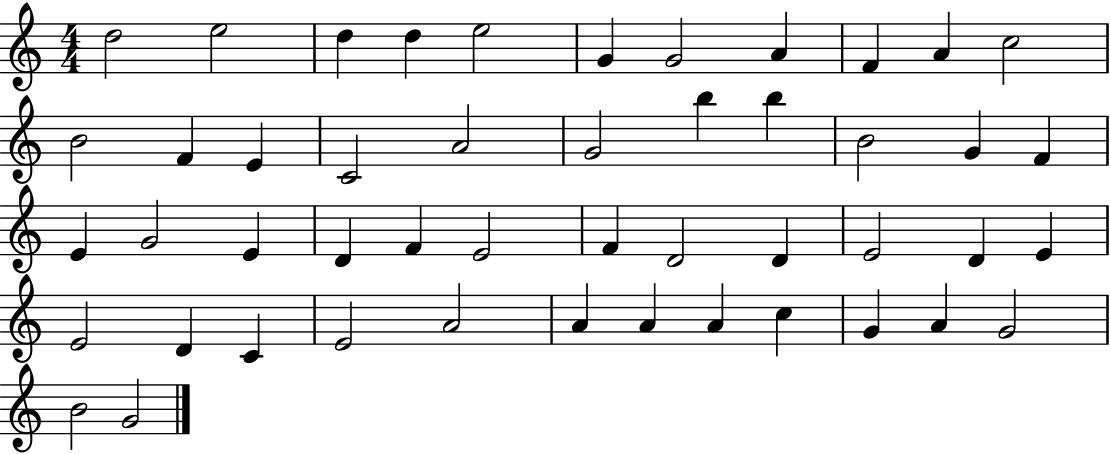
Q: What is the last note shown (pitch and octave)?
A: G4